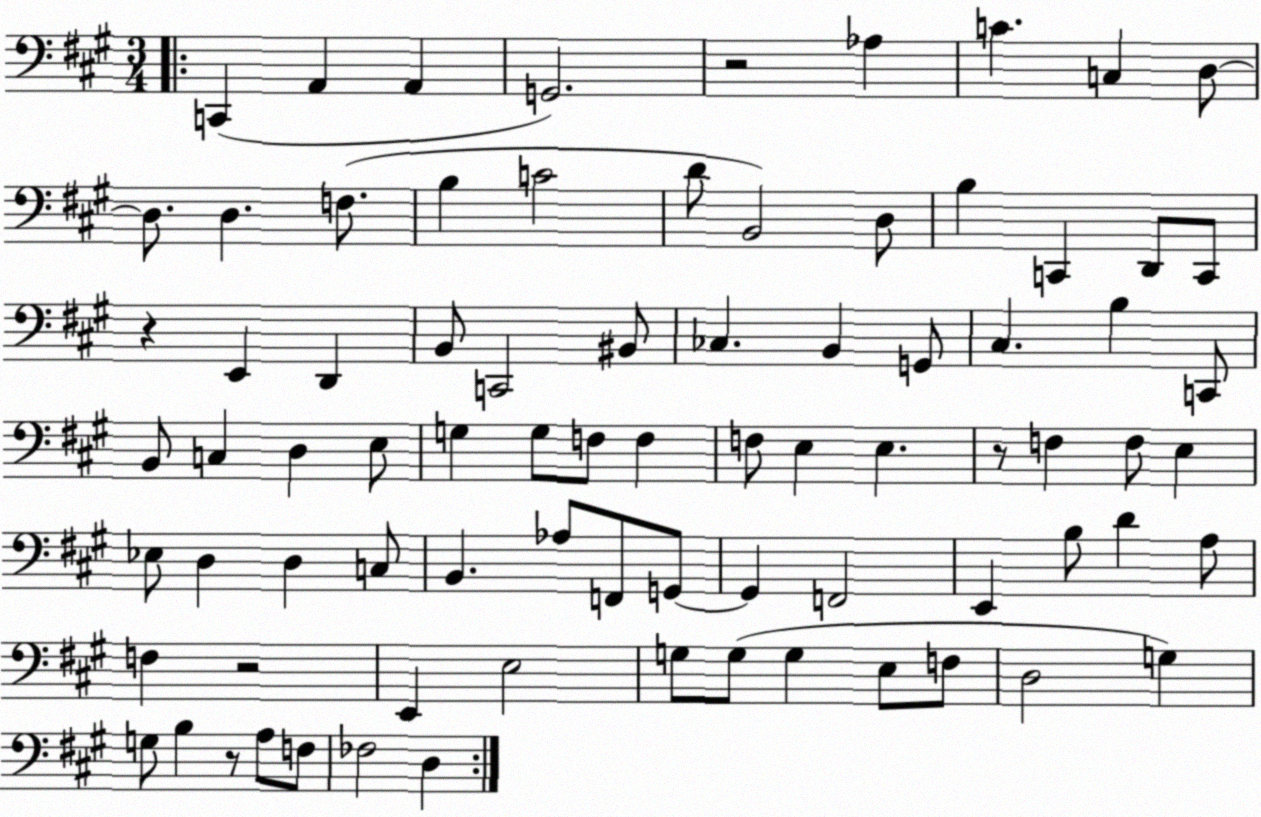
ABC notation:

X:1
T:
M:3/4
L:1/8
K:A clef=bass
|: (=C,,2 A,,2 A,,2 | =G,,6) | z4 _A,2 | =C3 =C,2 D,- |
D,3/2 D,3 (=F,3/2 | B,2 =C4 | D B,,4) D, | B,2 =C,,2 D,, =C,, |
z2 E,,2 D,,2 | B,, =C,,4 ^B,, | _C,3 B,,2 =G,, | C,3 B,2 =C,, |
B,, =C,2 D,2 E, | =G,2 =G, =F, =F,2 | =F, E,2 E,3 | z =F,2 =F, E,2 |
_E, D,2 D,2 =C, | B,,3 _A, =F,, =G,,- | =G,,2 =F,,4 | E,,2 B, D2 A, |
=F,2 z4 | E,,2 E,4 | =G, (=G, =G,2 E, =F, | D,4 =G,2) |
=G, B,2 z A, =F, | _F,4 D,2 :|